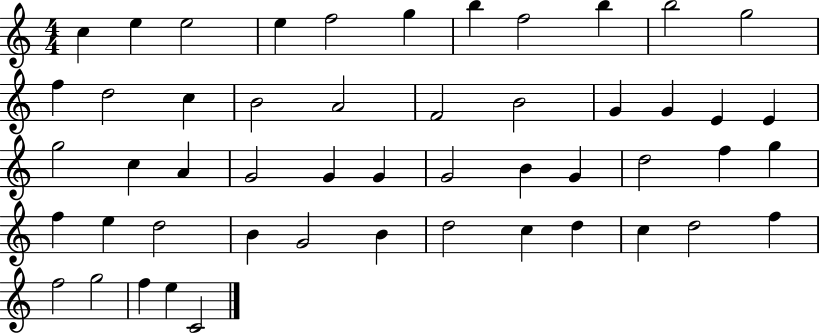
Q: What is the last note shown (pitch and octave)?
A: C4